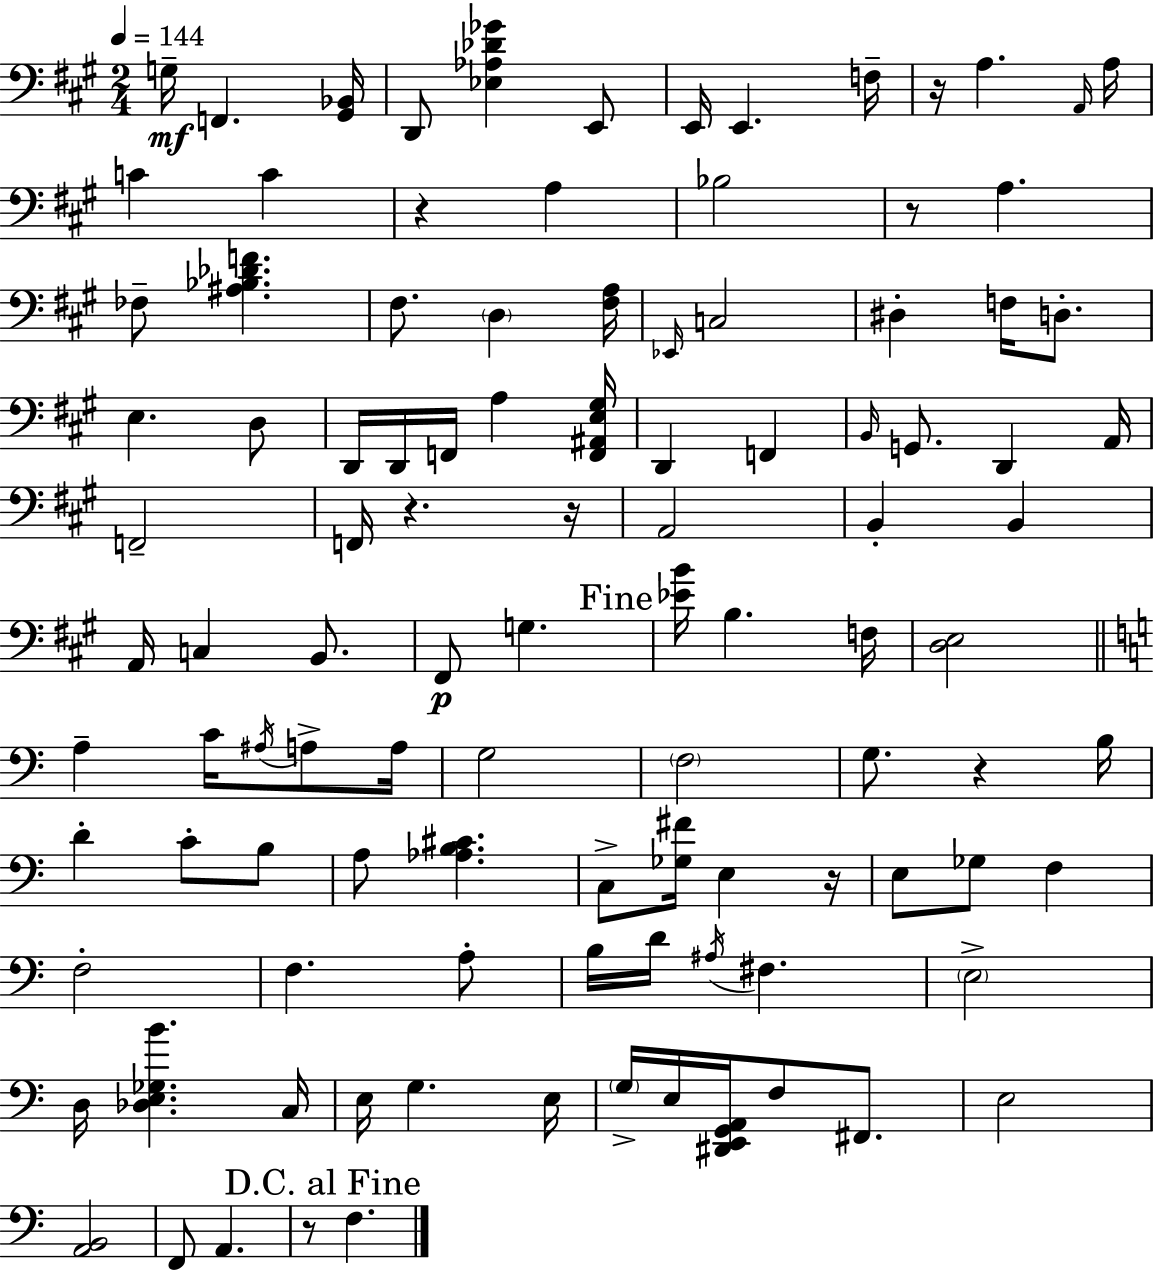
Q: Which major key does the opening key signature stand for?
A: A major